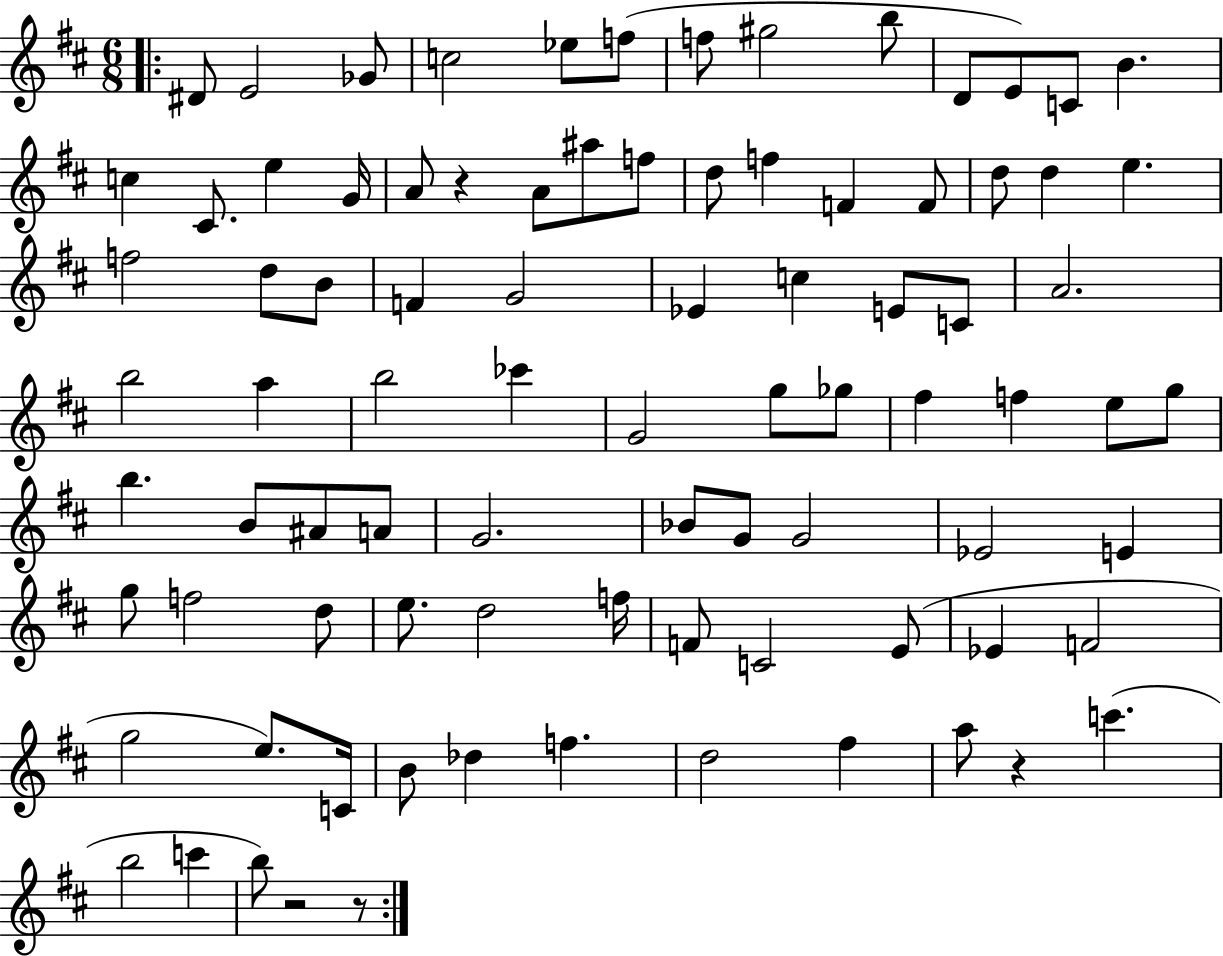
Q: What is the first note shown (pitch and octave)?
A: D#4